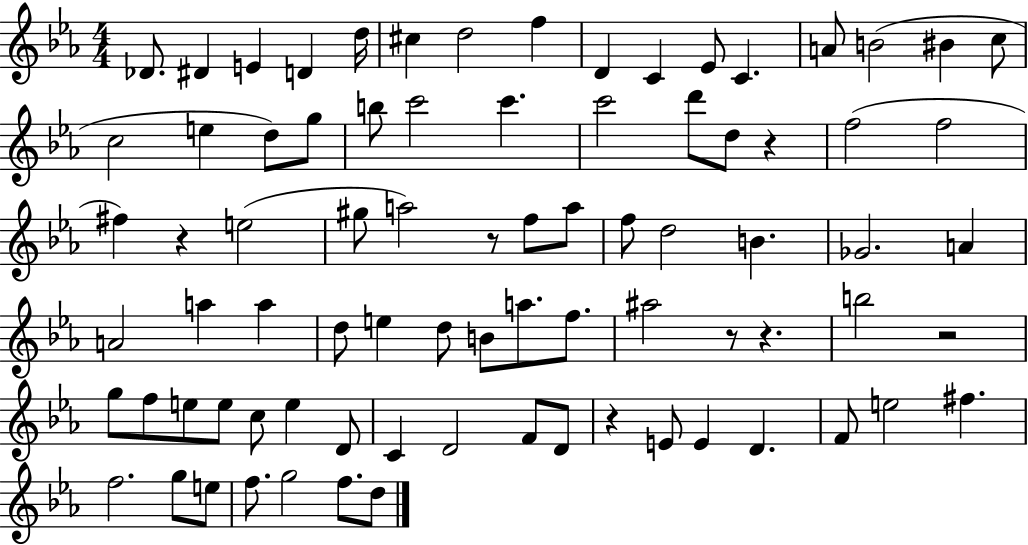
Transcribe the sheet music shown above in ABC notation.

X:1
T:
M:4/4
L:1/8
K:Eb
_D3/2 ^D2 =E2 =D2 =d/2 | ^c2 d4 f2 | D2 C2 E C3 | =A (=B4 ^B2 c |
c4 =e2 d) g | =b c'4 c'3 | c'4 d' d z2 | (f4 f4 |
^f2) z2 (=e4 | ^g =a4) z f =a | f d4 =B3 | _G6 =A2 |
=A4 =a2 =a2 | d =e2 d =B =a3/2 f3/2 | ^a4 z z3 | =b4 z4 |
g f =e =e c =e2 D | C2 D4 F D | z2 =E =E2 D3 | F =e4 ^f3 |
f6 g =e | f3/2 g4 f3/2 d |]